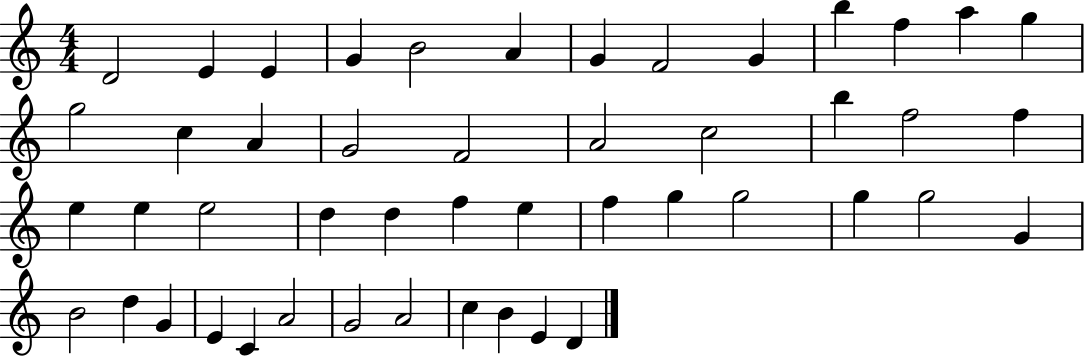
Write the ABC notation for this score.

X:1
T:
M:4/4
L:1/8
K:C
D4 E2 E2 | G2 B4 A2 | G2 F4 G2 | b2 f2 a2 g2 |
g4 c2 A2 | G4 F4 | A4 c4 | b2 f4 f2 |
e2 e2 e4 | d2 d2 f2 e2 | f2 g2 g4 | g2 g4 G2 |
B4 d2 G2 | E2 C2 A4 | G4 A4 | c2 B2 E2 D2 |]